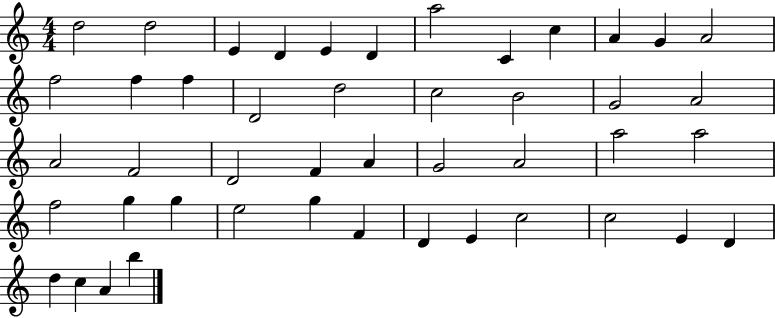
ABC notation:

X:1
T:
M:4/4
L:1/8
K:C
d4 d4 | E2 D2 E2 D2 | a4 C2 c2 | A2 G2 A4 |
f4 f2 f2 | D4 d4 | c4 B4 | G4 A4 |
A4 F4 | D4 F2 A2 | G4 A4 | a4 a4 |
f4 g2 g2 | e4 g2 F2 | D2 E2 c4 | c4 E2 D2 |
d2 c2 A2 b2 |]